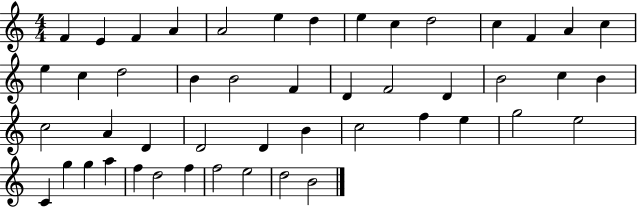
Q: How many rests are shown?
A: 0